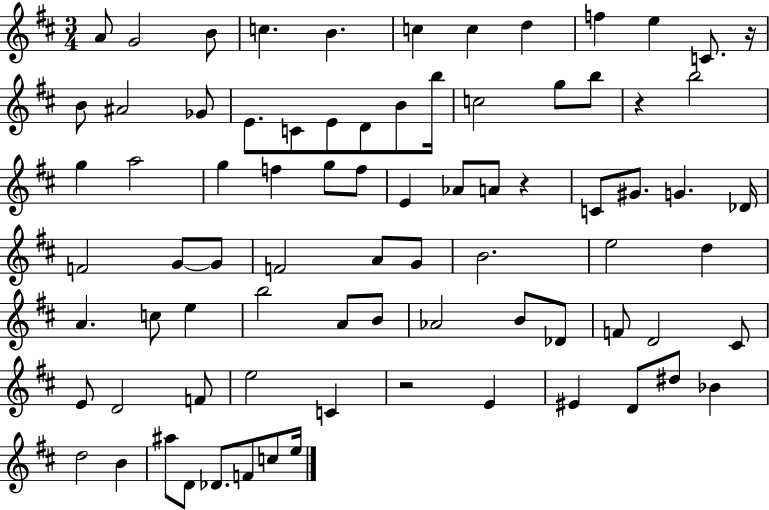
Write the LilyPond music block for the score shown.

{
  \clef treble
  \numericTimeSignature
  \time 3/4
  \key d \major
  a'8 g'2 b'8 | c''4. b'4. | c''4 c''4 d''4 | f''4 e''4 c'8. r16 | \break b'8 ais'2 ges'8 | e'8. c'8 e'8 d'8 b'8 b''16 | c''2 g''8 b''8 | r4 b''2 | \break g''4 a''2 | g''4 f''4 g''8 f''8 | e'4 aes'8 a'8 r4 | c'8 gis'8. g'4. des'16 | \break f'2 g'8~ g'8 | f'2 a'8 g'8 | b'2. | e''2 d''4 | \break a'4. c''8 e''4 | b''2 a'8 b'8 | aes'2 b'8 des'8 | f'8 d'2 cis'8 | \break e'8 d'2 f'8 | e''2 c'4 | r2 e'4 | eis'4 d'8 dis''8 bes'4 | \break d''2 b'4 | ais''8 d'8 des'8. f'8 c''8 e''16 | \bar "|."
}